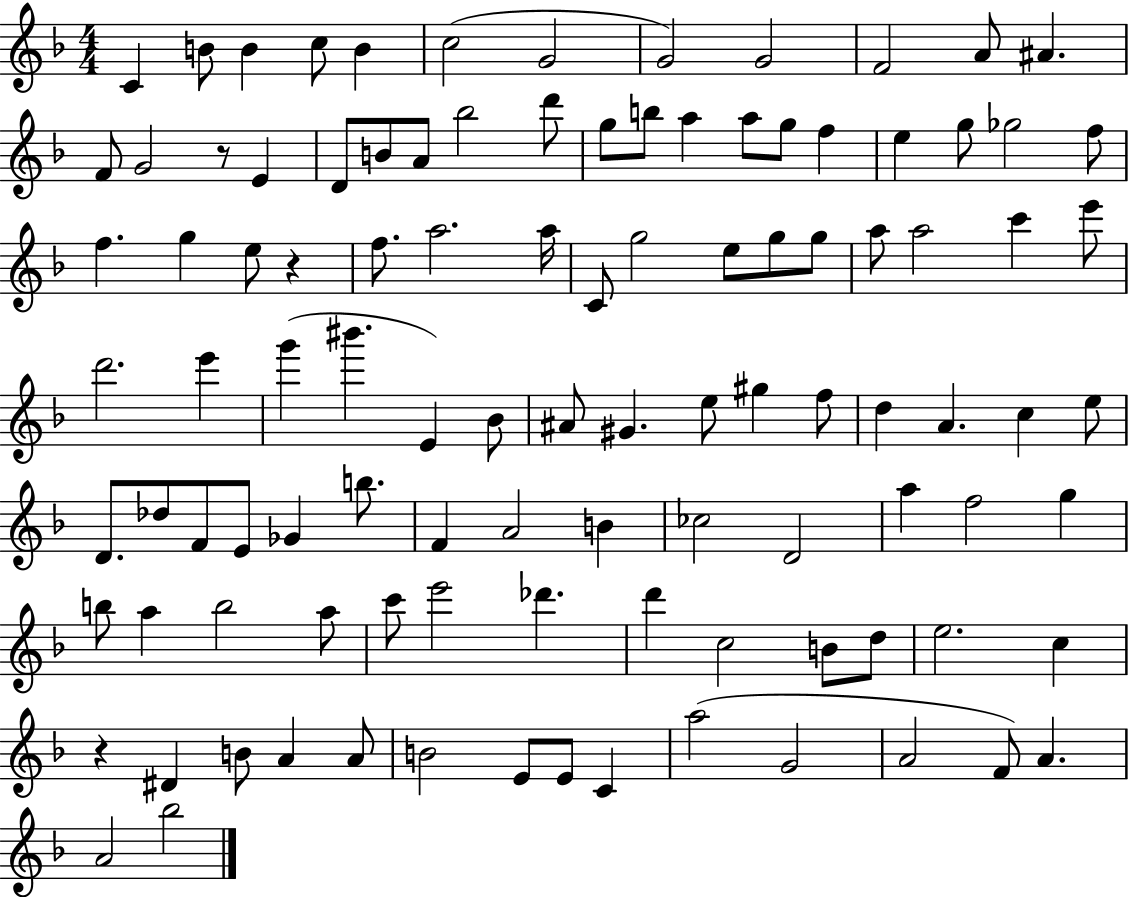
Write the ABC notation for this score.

X:1
T:
M:4/4
L:1/8
K:F
C2 =B =B2 c =B2 | (c4 G4 | G4) G4 | F4 A ^A3 |
F G4 z E2 | D =B A _b4 d' | g =b a2 a g f2 | e2 g _g4 f |
f3 g2 e z2 | f3/2 a6 a/2 | C g4 e g g | a a4 c'2 e' |
d'6 e'2 | (g'2 ^b'3 E2) _B | ^A ^G3 e ^g2 f | d2 A3 c2 e |
D3/2 _d F E _G2 =b3/2 | F2 A4 =B2 | _c4 D4 | a2 f4 g2 |
=b a2 =b4 a | c' e'4 _d'3 | d'2 c4 =B d | e6 c2 |
z2 ^D2 =B A2 A | =B4 E E C2 | (a4 G4 | A4 F) A3 |
A4 b4 |]